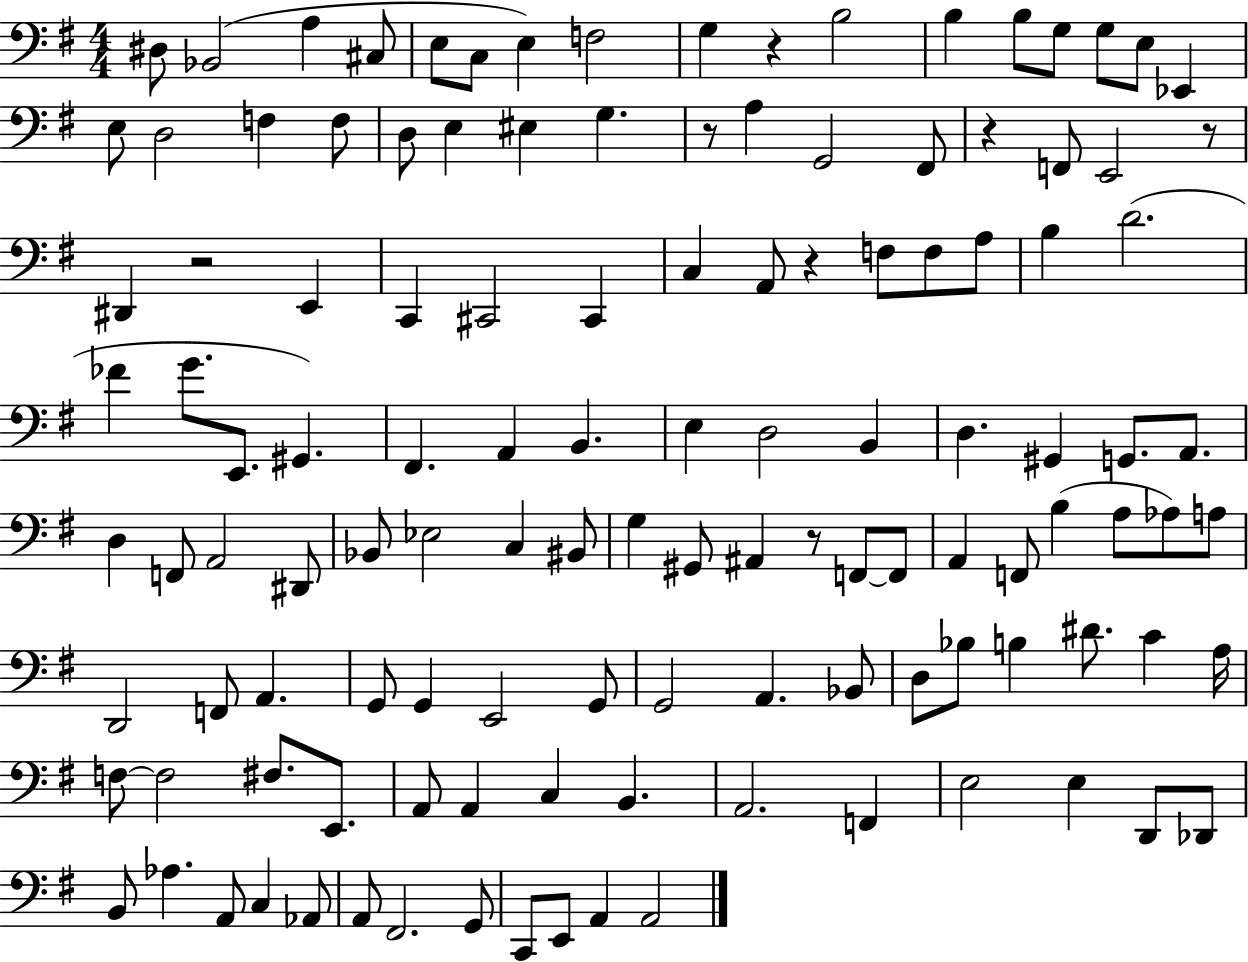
D#3/e Bb2/h A3/q C#3/e E3/e C3/e E3/q F3/h G3/q R/q B3/h B3/q B3/e G3/e G3/e E3/e Eb2/q E3/e D3/h F3/q F3/e D3/e E3/q E#3/q G3/q. R/e A3/q G2/h F#2/e R/q F2/e E2/h R/e D#2/q R/h E2/q C2/q C#2/h C#2/q C3/q A2/e R/q F3/e F3/e A3/e B3/q D4/h. Fb4/q G4/e. E2/e. G#2/q. F#2/q. A2/q B2/q. E3/q D3/h B2/q D3/q. G#2/q G2/e. A2/e. D3/q F2/e A2/h D#2/e Bb2/e Eb3/h C3/q B#2/e G3/q G#2/e A#2/q R/e F2/e F2/e A2/q F2/e B3/q A3/e Ab3/e A3/e D2/h F2/e A2/q. G2/e G2/q E2/h G2/e G2/h A2/q. Bb2/e D3/e Bb3/e B3/q D#4/e. C4/q A3/s F3/e F3/h F#3/e. E2/e. A2/e A2/q C3/q B2/q. A2/h. F2/q E3/h E3/q D2/e Db2/e B2/e Ab3/q. A2/e C3/q Ab2/e A2/e F#2/h. G2/e C2/e E2/e A2/q A2/h